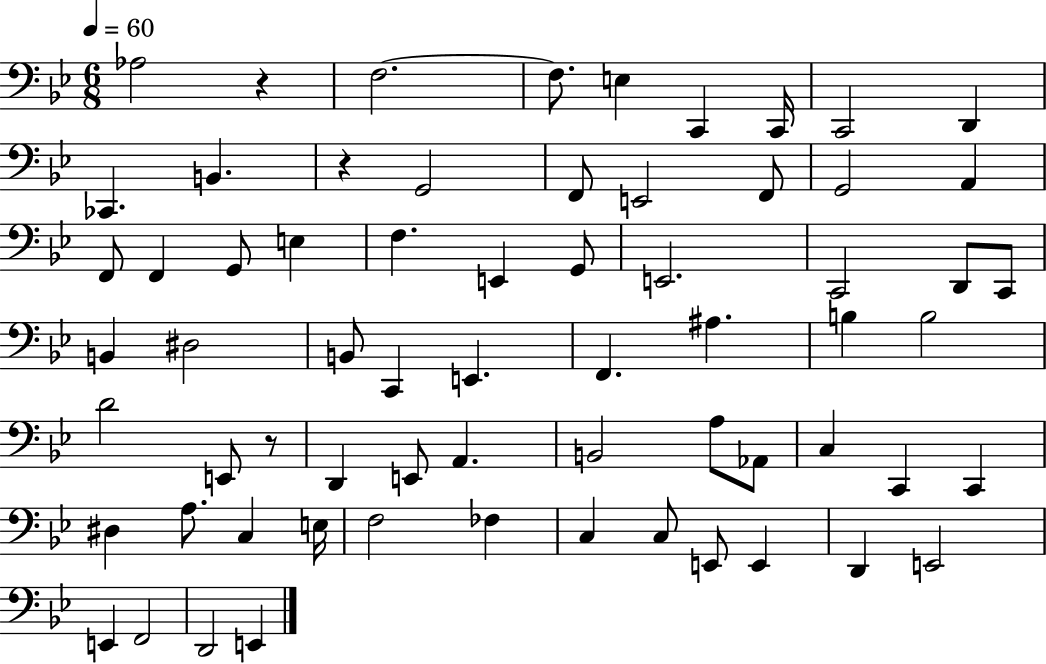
X:1
T:
M:6/8
L:1/8
Q:1/4=60
K:Bb clef=bass
_A,4 z2 | F,6- | F,3/2 =E,2 C,,2 C,,/2 | C,,4 D,,2 |
_C,,3 =B,,3 | z2 G,,4 | F,, =E,,4 F,, | G,,4 A,,2 |
F,, F,,2 G,, =E,2 | F,3 =E,,2 G,, | =E,,6 | C,,4 D,, C,, |
=B,,2 ^D,4 | =B,, C,,2 =E,,3 | F,,3 ^A,3 | =B,2 =B,4 |
D4 =E,, z | D,,2 =E,, A,,3 | =B,,4 A, _A,, | C,2 C,,2 C,,2 |
^D,2 A,3/2 C,2 =E,/2 | F,4 _F,2 | C,2 C, =E,, =E,,2 | D,,2 =E,,4 |
=E,,2 F,,4 | D,,4 =E,,2 |]